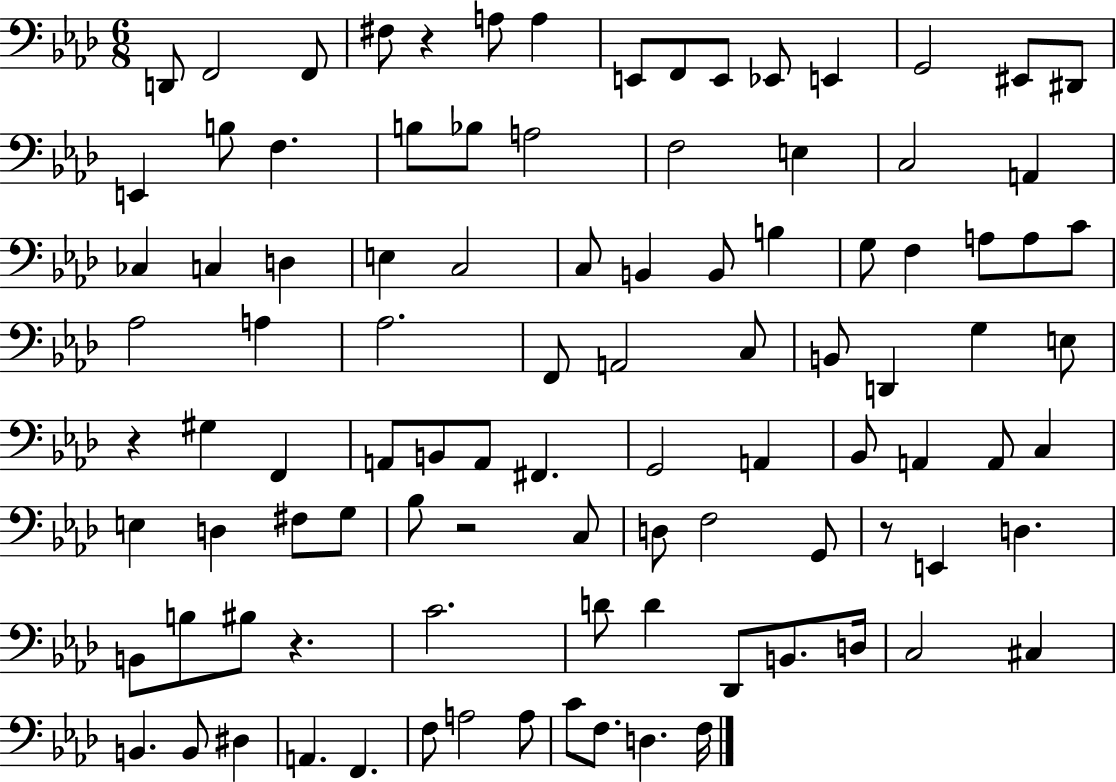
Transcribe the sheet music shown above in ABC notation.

X:1
T:
M:6/8
L:1/8
K:Ab clef=bass
=D,, F,,4 F,, | ^F, z2 =A, =A,2 | =E,, F,, =E,, _E,, =E,,2 | G,,4 ^E,, ^D,, |
=E,,2 =B, F,3 | =B, _B, =A,4 | F,4 =E,2 | C,4 =A,,2 |
_C,2 =C,2 =D,2 | =E,2 C,4 | C, =B,,2 =B,, =B,2 | G, F,2 =A, =A, C |
A,4 =A,2 | A,6 | F,, =A,,4 C, | =B,, =D,,2 G,2 =E, |
z2 ^G,2 F,,2 | =A,, =B,, =A,, ^F,,3 | G,,4 =A,,2 | B,, =A,,2 =A,, C,2 |
=E,2 =D,2 ^F, G, | B, z4 C, | =D, F,4 G,, | z =E,,2 =D,3 |
=B,, =B, ^B, z3 | C6 | =D =D2 _D,, =B,,3/2 =D,/2 | C,4 ^C,2 |
=B,,3 =B,, ^D,2 | =A,,3 F,,3 | F, =A,4 =A, | C F,3/2 =D,3 F,/2 |]